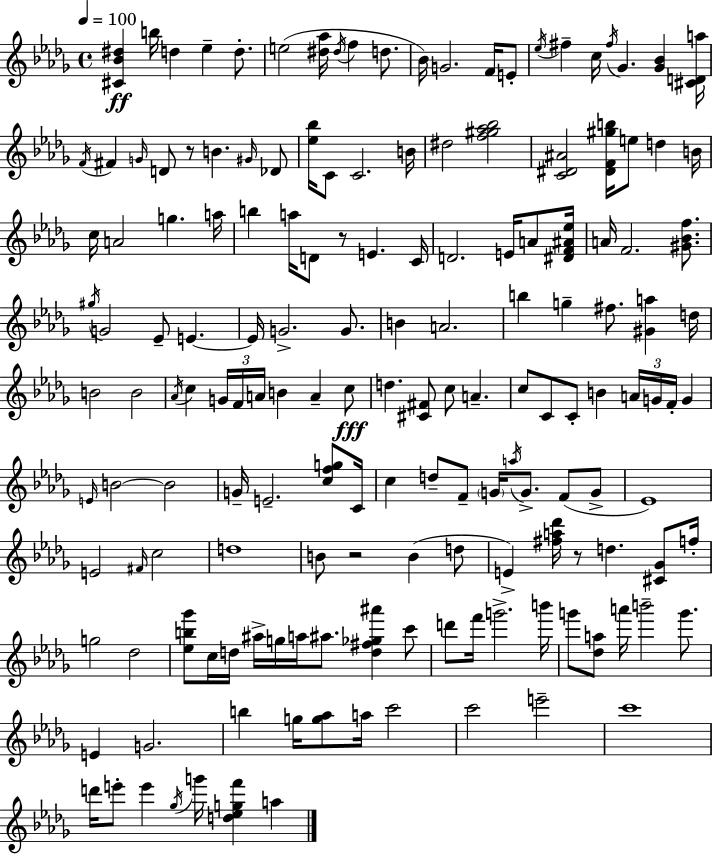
{
  \clef treble
  \time 4/4
  \defaultTimeSignature
  \key bes \minor
  \tempo 4 = 100
  <cis' bes' dis''>4\ff b''16 d''4 ees''4-- d''8.-. | e''2( <dis'' aes''>16 \acciaccatura { dis''16 } f''4 d''8. | bes'16) g'2. f'16 e'8-. | \acciaccatura { ees''16 } fis''4-- c''16 \acciaccatura { fis''16 } ges'4. <ges' bes'>4 <cis' d' a''>16 | \break \acciaccatura { f'16 } fis'4 \grace { g'16 } d'8 r8 b'4. \grace { gis'16 } des'8 | <ees'' bes''>16 c'8 c'2. b'16 | dis''2 <f'' gis'' aes'' bes''>2 | <c' dis' ais'>2 <dis' f' gis'' b''>16 e''8 d''4 b'16 | \break c''16 a'2 g''4. a''16 | b''4 a''16 d'8 r8 e'4. c'16 | d'2. e'16 a'8 <dis' f' ais' ees''>16 | a'16 f'2. <gis' bes' f''>8. | \break \acciaccatura { gis''16 } g'2 ees'8-- e'4.~ | e'16 g'2.-> g'8. | b'4 a'2. | b''4 g''4-- fis''8. <gis' a''>4 d''16 | \break b'2 b'2 | \acciaccatura { aes'16 } c''4 \tuplet 3/2 { g'16 f'16 a'16 } b'4 a'4-- c''8\fff | d''4. <cis' fis'>8 c''8 a'4.-- | c''8 c'8 c'8-. b'4 \tuplet 3/2 { a'16 g'16 f'16-. } g'4 | \break \grace { e'16 } b'2~ b'2 | g'16-- e'2.-- <c'' f'' g''>8 c'16 | c''4 d''8-- f'8-- \parenthesize g'16 \acciaccatura { a''16 } g'8.-> f'8( g'8-> | ees'1) | \break e'2 \grace { fis'16 } c''2 | d''1 | b'8 r2 b'4( d''8 | e'4->) <fis'' a'' des'''>16 r8 d''4. <cis' ges'>8 f''16-. | \break g''2 des''2 | <ees'' b'' ges'''>8 c''16 d''16 ais''16-> g''16 a''16 ais''8. <d'' fis'' ges'' ais'''>4 c'''8 | d'''8 f'''16 g'''2.-> b'''16 | g'''8 <des'' a''>8 a'''16 b'''2-- g'''8. | \break e'4 g'2. | b''4 g''16 <g'' aes''>8 a''16 c'''2 | c'''2 e'''2-- | c'''1 | \break d'''16 e'''8-. e'''4 \acciaccatura { ges''16 } g'''16 <d'' ees'' g'' f'''>4 a''4 | \bar "|."
}